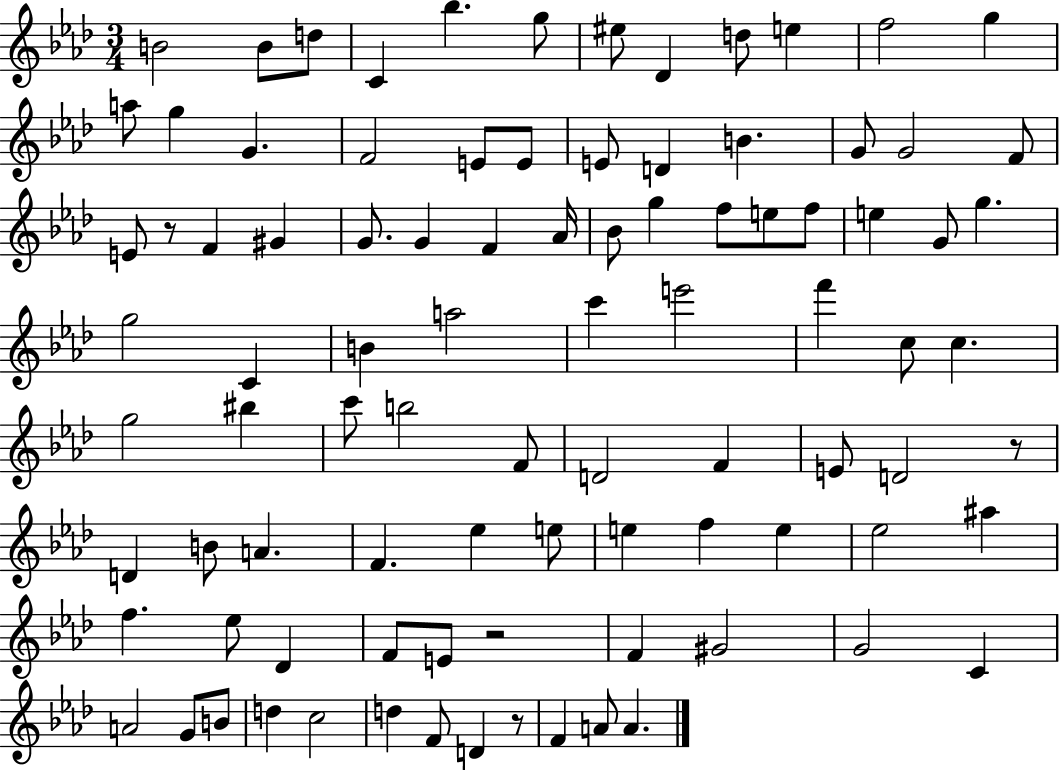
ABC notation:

X:1
T:
M:3/4
L:1/8
K:Ab
=B4 =B =d | C2 b3 g | ^e D2 =d =e2 | f4 g2 |
=a g2 G3 | F4 =E =E | =E =D2 =B3 | G G4 F |
=E z F2 ^G2 | G3/2 G2 F2 A/2 | B g2 f =e f | =e2 G g3 |
g4 C2 | =B2 =a4 | c'2 =e'4 | f'2 c c3 |
g4 ^b2 | c' =b4 F | =D4 F2 | =E =D4 z |
=D2 =B =A3 | F3 e2 =e | =e2 f2 =e2 | e4 ^a2 |
f3 e D2 | F =E z4 | F2 ^G4 | G4 C2 |
=A4 G =B | =d2 c4 | =d2 F =D2 z | F2 =A =A3 |]